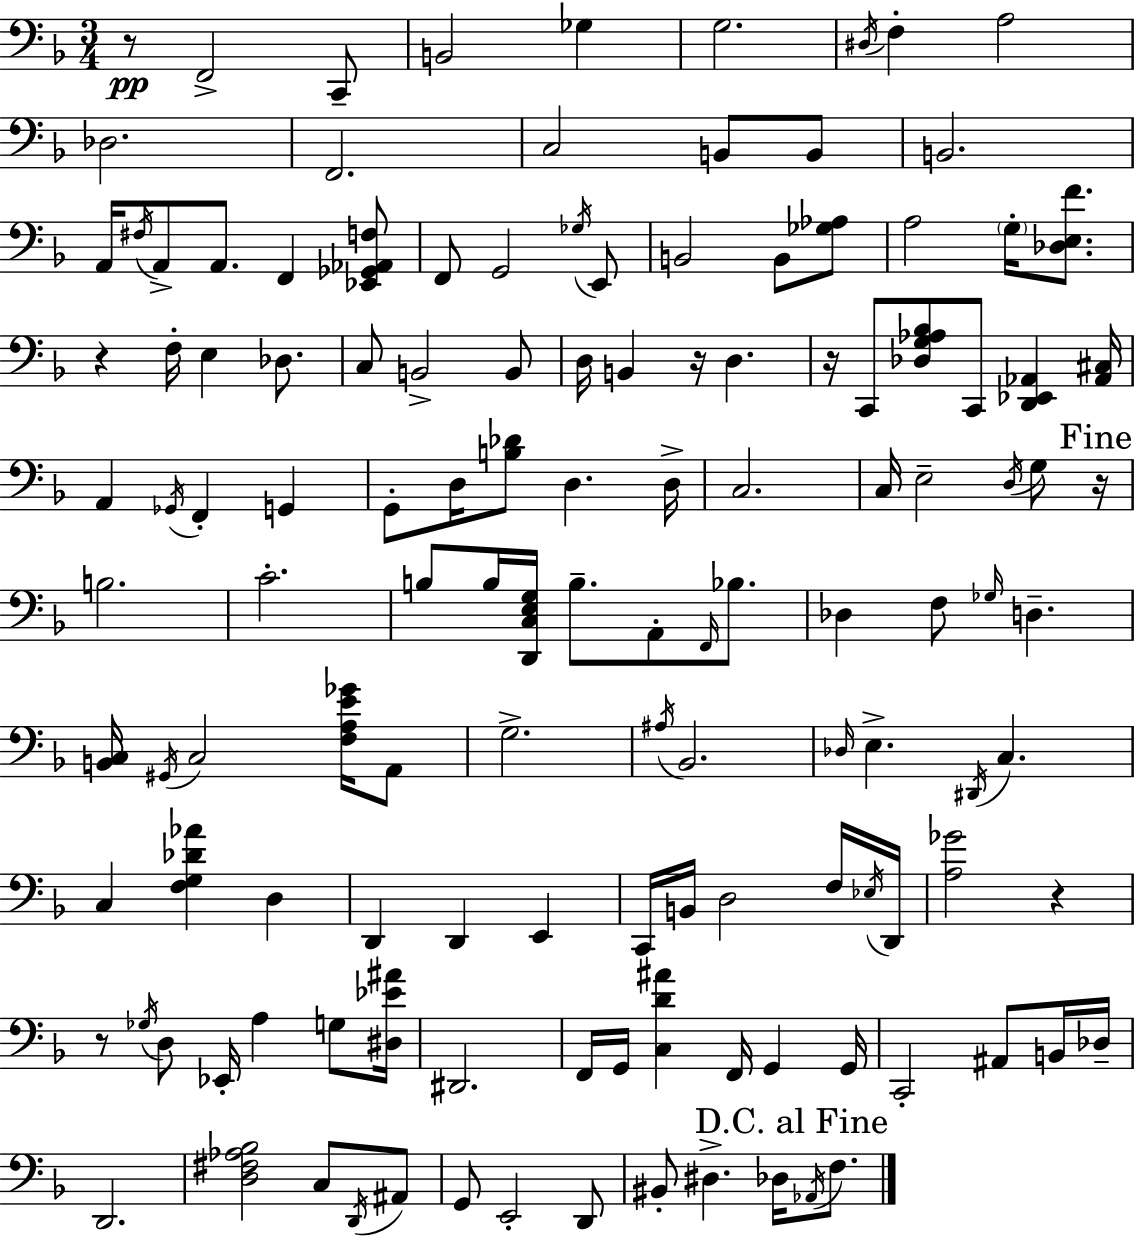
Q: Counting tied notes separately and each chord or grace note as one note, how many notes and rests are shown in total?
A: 133